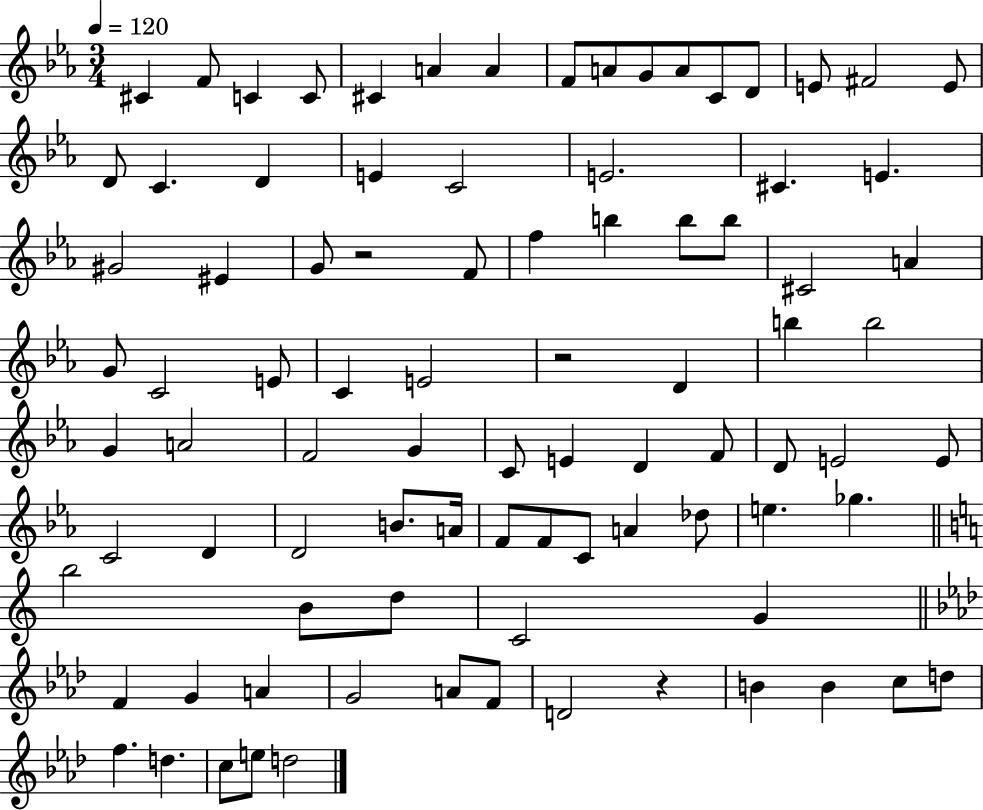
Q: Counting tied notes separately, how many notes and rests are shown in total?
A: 89